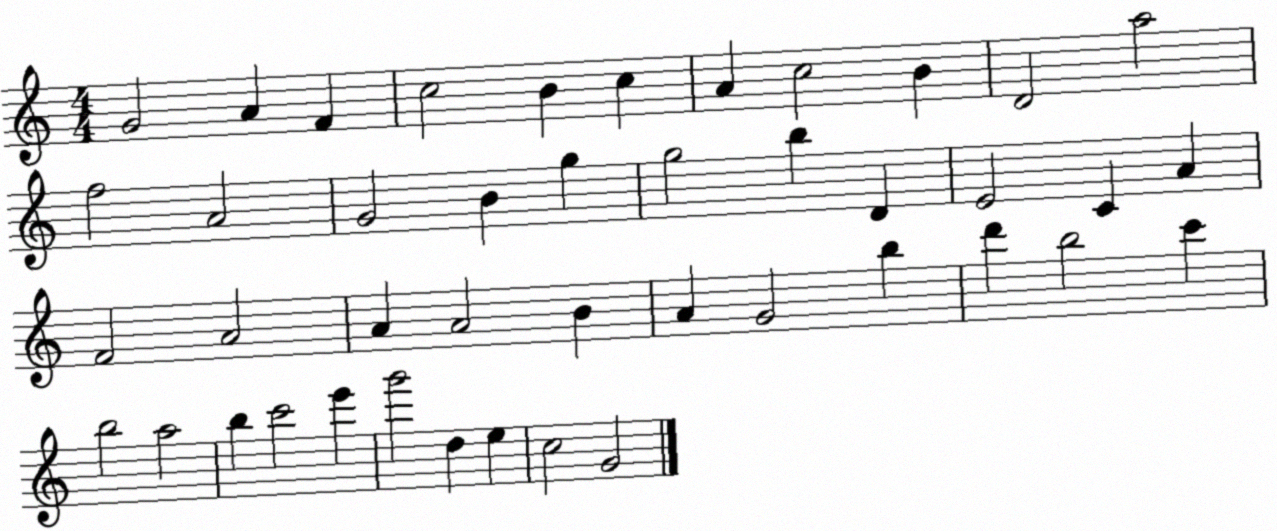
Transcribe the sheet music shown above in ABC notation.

X:1
T:
M:4/4
L:1/8
K:C
G4 A2 F2 | c4 B2 c2 | A2 c4 B2 | D4 a4 |
f4 A4 | G4 B2 g2 | g4 b2 D2 | E4 C2 A2 |
F4 A4 | A2 A4 B2 | A2 G4 b2 | d'2 b4 c'2 |
b4 a4 | b2 c'4 e'2 | g'4 d2 e2 | c4 G4 |]